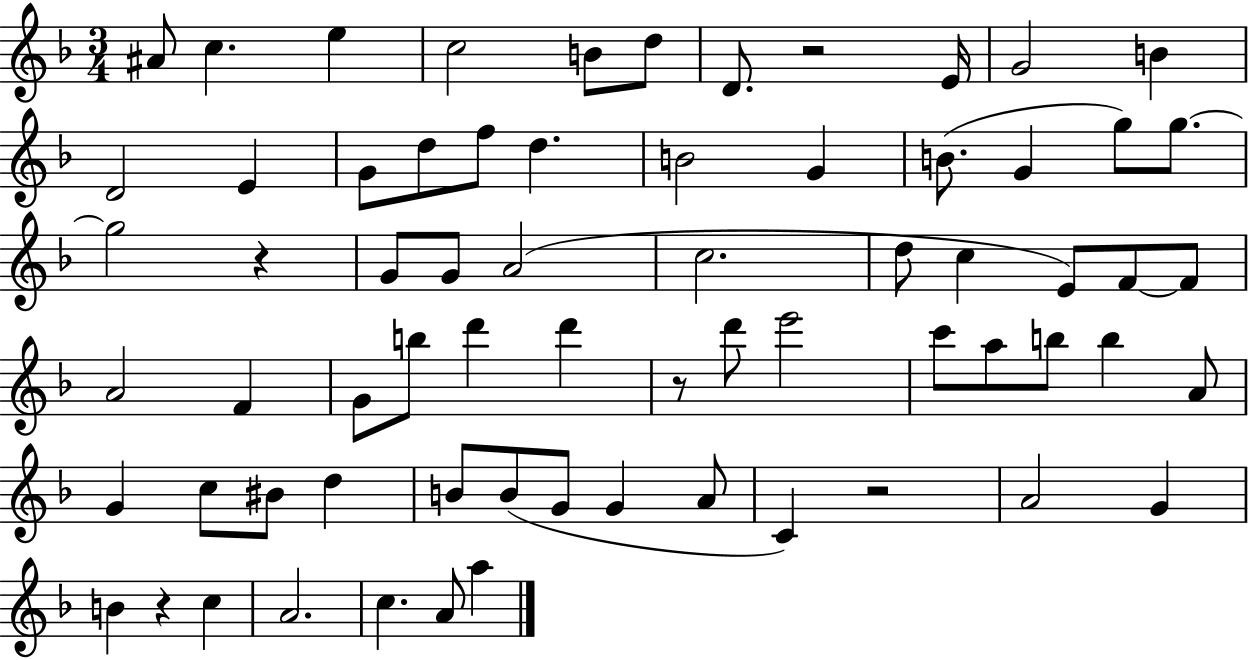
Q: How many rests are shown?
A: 5